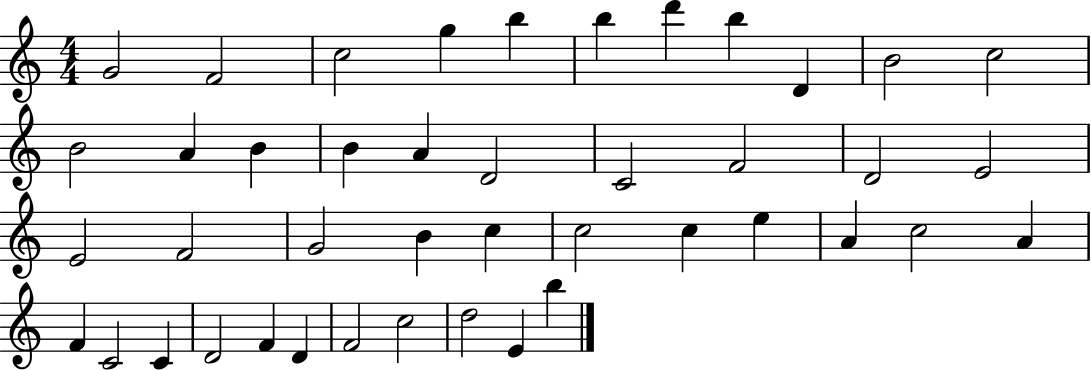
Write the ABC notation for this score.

X:1
T:
M:4/4
L:1/8
K:C
G4 F4 | c4 g2 b2 | b2 d'2 b2 D2 | B4 c4 |
B4 A2 B2 | B2 A2 D4 | C4 F4 | D4 E4 |
E4 F4 | G4 B2 c2 | c4 c2 e2 | A2 c4 A2 |
F2 C4 C2 | D4 F2 D2 | F4 c4 | d4 E2 b2 |]